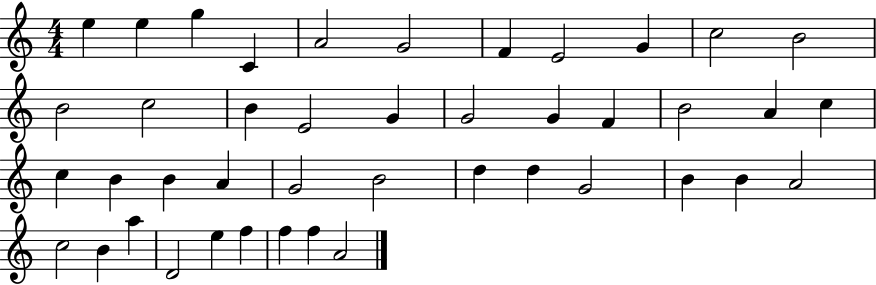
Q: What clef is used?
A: treble